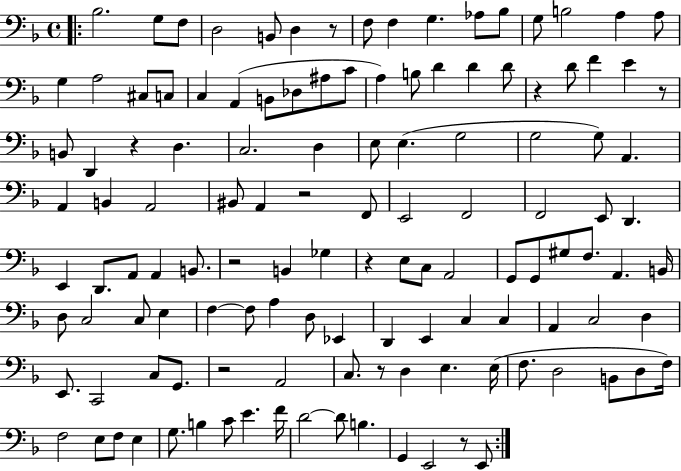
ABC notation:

X:1
T:
M:C
L:1/8
K:F clef=bass
|: B,6 G, F, | D,4 =B,, D,2 z | F, F,2 G,3 _A, B, | G, =B,4 A,2 A, |
G,2 A,4 ^C, =C, | C,2 (A,,2 =B,, _D, ^A, C | A,2) =B, D2 D2 D | z2 D F2 E2 z |
=B,, D,,2 z2 D,3 | C,6 D,2 | E, (E,3 G,4 | G,4 G,) A,,3 |
A,,2 =B,,2 A,,4 | ^B,, A,,2 z4 F,, | E,,4 F,,4 | F,,4 E,, D,,3 |
E,,2 D,,3/2 A,, A,,2 =B,,3/2 | z4 =B,,2 _G,2 | z2 E, C, A,,4 | G,, G,, ^G, F,3/2 A,,3 =B,,/2 |
D, C,4 C, E,2 | F,2- F, A,2 D, _E,,2 | D,,2 E,,2 C,2 C,2 | A,,2 C,4 D,2 |
E,,3/2 C,,4 C, G,,3/2 | z4 A,,4 | C,3/2 z D,2 E,3 (E,/2 | F,3/2 D,4 =B,, D, F,/2) |
F,4 E, F, E,2 | G,3/2 =B,2 C E3 F/2 | D4- D =B,3 | G,,2 E,,4 z E,, :|